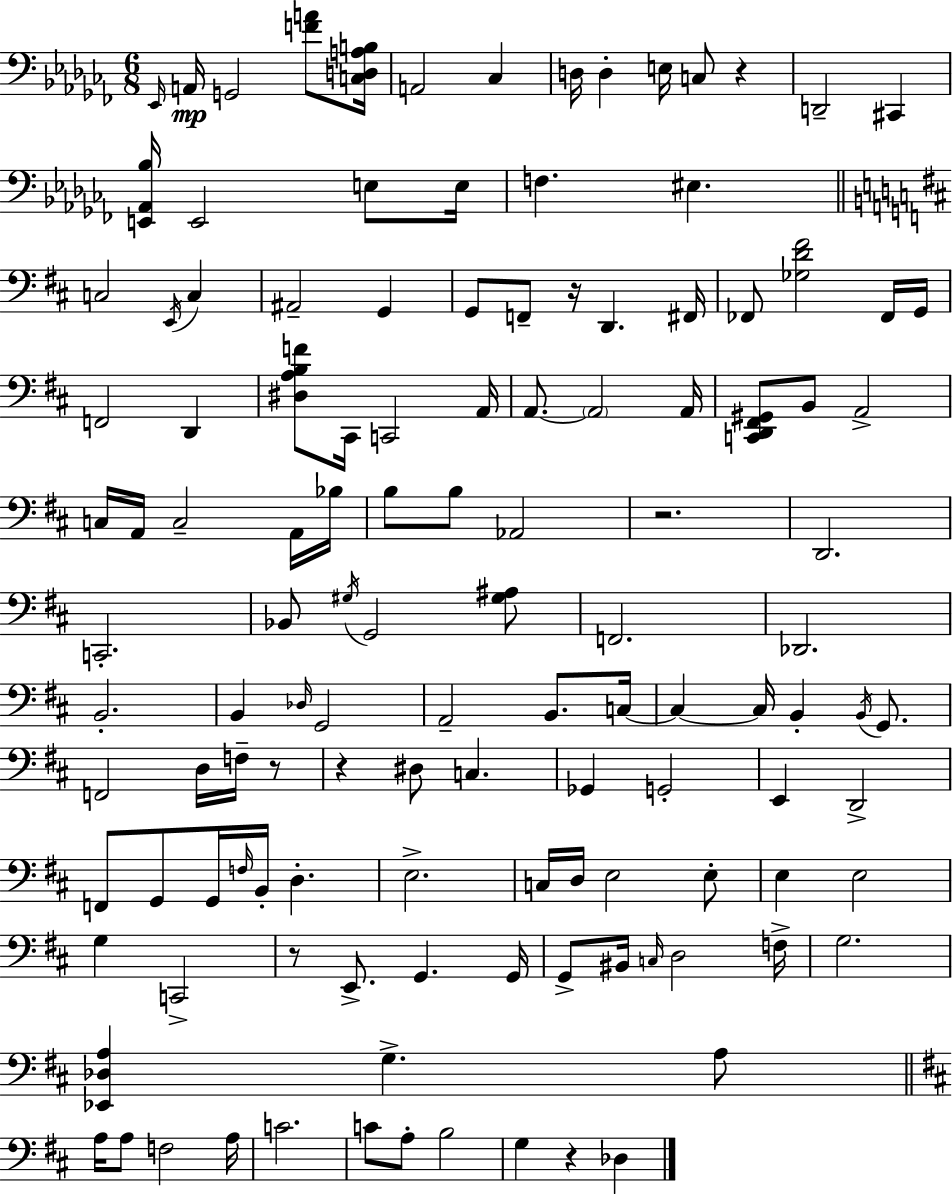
X:1
T:
M:6/8
L:1/8
K:Abm clef=bass
{E,,/2} !mp!=A,,/2 =G,,4 [=F=A] [=C,=D,=A,=B,]/2 | =A,,4 C,2 | =D,/2 .=D,2 =E,/2 =C, z2 | !tenuto!=D,,4 ^C,,2 |
[=E,,A,,B,]/2 =E,,4 =E, =E,/2 | =F,3 ^E,3 ||
K:D clef=bass
=C,4 {/E,,/2} =C,2 | !tenuto!^A,,4 G,,2 | G,, !tenuto!=F,, z/2 D,,3 ^F,,/2 | _F,, [_G,D^F]4 _F,,/2 =G,,/2 |
=F,,4 D,,2 | [^D,A,B,=F] C,,/2 =C,,4 A,,/2 | A,,3/2- A,,4 A,,/2 | [=C,,D,,F,,^G,,] B,, !accent!A,,4 |
=C,/2 A,,/2 !tenuto!=C,4 A,,/2 _B,/2 | B, B, _A,,4 | z6 | D,,6 |
.=C,,6 | _B,, {/^G,/2} =G,,4 [^G,^A,] | =F,,6 | _D,,6 |
.B,,6 | B,,2 {_D,/2} G,,4 | !tenuto!A,,4 B,,3/2 =C,/2- | =C,2- =C,/2 .B,,2 {/B,,/2} G,,3/2 |
=F,,4 D,/2 !tenuto!=F,/2 z | z2 ^D, =C,3 | _G,,2 .=G,,4 | E,,2 !accent!D,,4 |
=F,, G,, G,,/2 {=F,/2} .B,,/2 .D,3 | !accent!E,6 | =C,/2 D,/2 E,4 .E, | E,2 E,4 |
G,2 !accent!=C,,4 | z !accent!E,,3/2 G,,3 G,,/2 | !accent!G,, ^B,,/2 {=C,/2} D,4 !accent!=F,/2 | G,6 |
[_E,,_D,A,]2 !accent!G,3 A, ||
K:D clef=bass
A,/2 A, =F,4 A,/2 | =C6 | =C .A, B,4 | G,2 z2 _D,2 |]